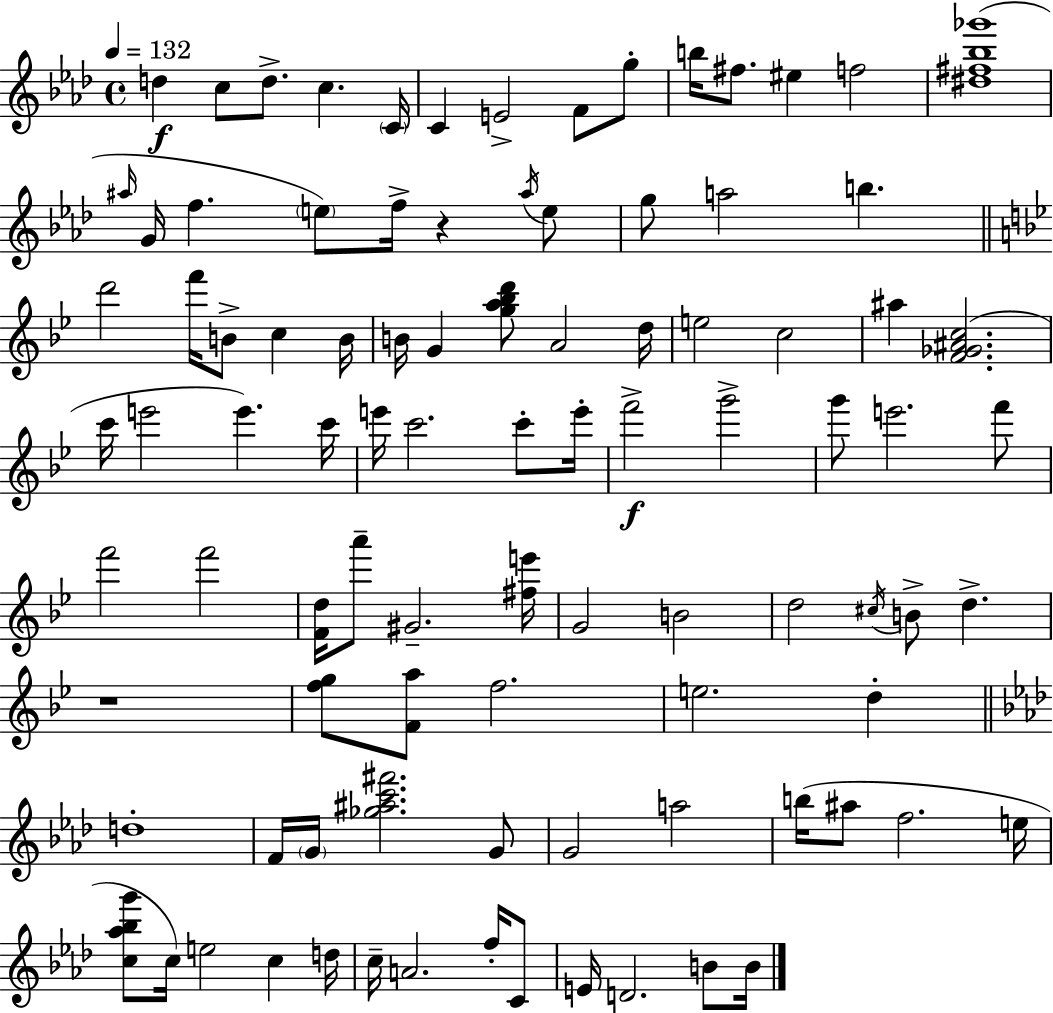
D5/q C5/e D5/e. C5/q. C4/s C4/q E4/h F4/e G5/e B5/s F#5/e. E#5/q F5/h [D#5,F#5,Bb5,Gb6]/w {A#5/s} G4/s F5/q. E5/e F5/s R/q {A#5/s} E5/e G5/e A5/h B5/q. D6/h F6/s B4/e C5/q B4/s B4/s G4/q [G5,A5,Bb5,D6]/e A4/h D5/s E5/h C5/h A#5/q [F4,Gb4,A#4,C5]/h. C6/s E6/h E6/q. C6/s E6/s C6/h. C6/e E6/s F6/h G6/h G6/e E6/h. F6/e F6/h F6/h [F4,D5]/s A6/e G#4/h. [F#5,E6]/s G4/h B4/h D5/h {C#5/s} B4/e D5/q. R/w [F5,G5]/e [F4,A5]/e F5/h. E5/h. D5/q D5/w F4/s G4/s [Gb5,A#5,C6,F#6]/h. G4/e G4/h A5/h B5/s A#5/e F5/h. E5/s [C5,Ab5,Bb5,G6]/e C5/s E5/h C5/q D5/s C5/s A4/h. F5/s C4/e E4/s D4/h. B4/e B4/s